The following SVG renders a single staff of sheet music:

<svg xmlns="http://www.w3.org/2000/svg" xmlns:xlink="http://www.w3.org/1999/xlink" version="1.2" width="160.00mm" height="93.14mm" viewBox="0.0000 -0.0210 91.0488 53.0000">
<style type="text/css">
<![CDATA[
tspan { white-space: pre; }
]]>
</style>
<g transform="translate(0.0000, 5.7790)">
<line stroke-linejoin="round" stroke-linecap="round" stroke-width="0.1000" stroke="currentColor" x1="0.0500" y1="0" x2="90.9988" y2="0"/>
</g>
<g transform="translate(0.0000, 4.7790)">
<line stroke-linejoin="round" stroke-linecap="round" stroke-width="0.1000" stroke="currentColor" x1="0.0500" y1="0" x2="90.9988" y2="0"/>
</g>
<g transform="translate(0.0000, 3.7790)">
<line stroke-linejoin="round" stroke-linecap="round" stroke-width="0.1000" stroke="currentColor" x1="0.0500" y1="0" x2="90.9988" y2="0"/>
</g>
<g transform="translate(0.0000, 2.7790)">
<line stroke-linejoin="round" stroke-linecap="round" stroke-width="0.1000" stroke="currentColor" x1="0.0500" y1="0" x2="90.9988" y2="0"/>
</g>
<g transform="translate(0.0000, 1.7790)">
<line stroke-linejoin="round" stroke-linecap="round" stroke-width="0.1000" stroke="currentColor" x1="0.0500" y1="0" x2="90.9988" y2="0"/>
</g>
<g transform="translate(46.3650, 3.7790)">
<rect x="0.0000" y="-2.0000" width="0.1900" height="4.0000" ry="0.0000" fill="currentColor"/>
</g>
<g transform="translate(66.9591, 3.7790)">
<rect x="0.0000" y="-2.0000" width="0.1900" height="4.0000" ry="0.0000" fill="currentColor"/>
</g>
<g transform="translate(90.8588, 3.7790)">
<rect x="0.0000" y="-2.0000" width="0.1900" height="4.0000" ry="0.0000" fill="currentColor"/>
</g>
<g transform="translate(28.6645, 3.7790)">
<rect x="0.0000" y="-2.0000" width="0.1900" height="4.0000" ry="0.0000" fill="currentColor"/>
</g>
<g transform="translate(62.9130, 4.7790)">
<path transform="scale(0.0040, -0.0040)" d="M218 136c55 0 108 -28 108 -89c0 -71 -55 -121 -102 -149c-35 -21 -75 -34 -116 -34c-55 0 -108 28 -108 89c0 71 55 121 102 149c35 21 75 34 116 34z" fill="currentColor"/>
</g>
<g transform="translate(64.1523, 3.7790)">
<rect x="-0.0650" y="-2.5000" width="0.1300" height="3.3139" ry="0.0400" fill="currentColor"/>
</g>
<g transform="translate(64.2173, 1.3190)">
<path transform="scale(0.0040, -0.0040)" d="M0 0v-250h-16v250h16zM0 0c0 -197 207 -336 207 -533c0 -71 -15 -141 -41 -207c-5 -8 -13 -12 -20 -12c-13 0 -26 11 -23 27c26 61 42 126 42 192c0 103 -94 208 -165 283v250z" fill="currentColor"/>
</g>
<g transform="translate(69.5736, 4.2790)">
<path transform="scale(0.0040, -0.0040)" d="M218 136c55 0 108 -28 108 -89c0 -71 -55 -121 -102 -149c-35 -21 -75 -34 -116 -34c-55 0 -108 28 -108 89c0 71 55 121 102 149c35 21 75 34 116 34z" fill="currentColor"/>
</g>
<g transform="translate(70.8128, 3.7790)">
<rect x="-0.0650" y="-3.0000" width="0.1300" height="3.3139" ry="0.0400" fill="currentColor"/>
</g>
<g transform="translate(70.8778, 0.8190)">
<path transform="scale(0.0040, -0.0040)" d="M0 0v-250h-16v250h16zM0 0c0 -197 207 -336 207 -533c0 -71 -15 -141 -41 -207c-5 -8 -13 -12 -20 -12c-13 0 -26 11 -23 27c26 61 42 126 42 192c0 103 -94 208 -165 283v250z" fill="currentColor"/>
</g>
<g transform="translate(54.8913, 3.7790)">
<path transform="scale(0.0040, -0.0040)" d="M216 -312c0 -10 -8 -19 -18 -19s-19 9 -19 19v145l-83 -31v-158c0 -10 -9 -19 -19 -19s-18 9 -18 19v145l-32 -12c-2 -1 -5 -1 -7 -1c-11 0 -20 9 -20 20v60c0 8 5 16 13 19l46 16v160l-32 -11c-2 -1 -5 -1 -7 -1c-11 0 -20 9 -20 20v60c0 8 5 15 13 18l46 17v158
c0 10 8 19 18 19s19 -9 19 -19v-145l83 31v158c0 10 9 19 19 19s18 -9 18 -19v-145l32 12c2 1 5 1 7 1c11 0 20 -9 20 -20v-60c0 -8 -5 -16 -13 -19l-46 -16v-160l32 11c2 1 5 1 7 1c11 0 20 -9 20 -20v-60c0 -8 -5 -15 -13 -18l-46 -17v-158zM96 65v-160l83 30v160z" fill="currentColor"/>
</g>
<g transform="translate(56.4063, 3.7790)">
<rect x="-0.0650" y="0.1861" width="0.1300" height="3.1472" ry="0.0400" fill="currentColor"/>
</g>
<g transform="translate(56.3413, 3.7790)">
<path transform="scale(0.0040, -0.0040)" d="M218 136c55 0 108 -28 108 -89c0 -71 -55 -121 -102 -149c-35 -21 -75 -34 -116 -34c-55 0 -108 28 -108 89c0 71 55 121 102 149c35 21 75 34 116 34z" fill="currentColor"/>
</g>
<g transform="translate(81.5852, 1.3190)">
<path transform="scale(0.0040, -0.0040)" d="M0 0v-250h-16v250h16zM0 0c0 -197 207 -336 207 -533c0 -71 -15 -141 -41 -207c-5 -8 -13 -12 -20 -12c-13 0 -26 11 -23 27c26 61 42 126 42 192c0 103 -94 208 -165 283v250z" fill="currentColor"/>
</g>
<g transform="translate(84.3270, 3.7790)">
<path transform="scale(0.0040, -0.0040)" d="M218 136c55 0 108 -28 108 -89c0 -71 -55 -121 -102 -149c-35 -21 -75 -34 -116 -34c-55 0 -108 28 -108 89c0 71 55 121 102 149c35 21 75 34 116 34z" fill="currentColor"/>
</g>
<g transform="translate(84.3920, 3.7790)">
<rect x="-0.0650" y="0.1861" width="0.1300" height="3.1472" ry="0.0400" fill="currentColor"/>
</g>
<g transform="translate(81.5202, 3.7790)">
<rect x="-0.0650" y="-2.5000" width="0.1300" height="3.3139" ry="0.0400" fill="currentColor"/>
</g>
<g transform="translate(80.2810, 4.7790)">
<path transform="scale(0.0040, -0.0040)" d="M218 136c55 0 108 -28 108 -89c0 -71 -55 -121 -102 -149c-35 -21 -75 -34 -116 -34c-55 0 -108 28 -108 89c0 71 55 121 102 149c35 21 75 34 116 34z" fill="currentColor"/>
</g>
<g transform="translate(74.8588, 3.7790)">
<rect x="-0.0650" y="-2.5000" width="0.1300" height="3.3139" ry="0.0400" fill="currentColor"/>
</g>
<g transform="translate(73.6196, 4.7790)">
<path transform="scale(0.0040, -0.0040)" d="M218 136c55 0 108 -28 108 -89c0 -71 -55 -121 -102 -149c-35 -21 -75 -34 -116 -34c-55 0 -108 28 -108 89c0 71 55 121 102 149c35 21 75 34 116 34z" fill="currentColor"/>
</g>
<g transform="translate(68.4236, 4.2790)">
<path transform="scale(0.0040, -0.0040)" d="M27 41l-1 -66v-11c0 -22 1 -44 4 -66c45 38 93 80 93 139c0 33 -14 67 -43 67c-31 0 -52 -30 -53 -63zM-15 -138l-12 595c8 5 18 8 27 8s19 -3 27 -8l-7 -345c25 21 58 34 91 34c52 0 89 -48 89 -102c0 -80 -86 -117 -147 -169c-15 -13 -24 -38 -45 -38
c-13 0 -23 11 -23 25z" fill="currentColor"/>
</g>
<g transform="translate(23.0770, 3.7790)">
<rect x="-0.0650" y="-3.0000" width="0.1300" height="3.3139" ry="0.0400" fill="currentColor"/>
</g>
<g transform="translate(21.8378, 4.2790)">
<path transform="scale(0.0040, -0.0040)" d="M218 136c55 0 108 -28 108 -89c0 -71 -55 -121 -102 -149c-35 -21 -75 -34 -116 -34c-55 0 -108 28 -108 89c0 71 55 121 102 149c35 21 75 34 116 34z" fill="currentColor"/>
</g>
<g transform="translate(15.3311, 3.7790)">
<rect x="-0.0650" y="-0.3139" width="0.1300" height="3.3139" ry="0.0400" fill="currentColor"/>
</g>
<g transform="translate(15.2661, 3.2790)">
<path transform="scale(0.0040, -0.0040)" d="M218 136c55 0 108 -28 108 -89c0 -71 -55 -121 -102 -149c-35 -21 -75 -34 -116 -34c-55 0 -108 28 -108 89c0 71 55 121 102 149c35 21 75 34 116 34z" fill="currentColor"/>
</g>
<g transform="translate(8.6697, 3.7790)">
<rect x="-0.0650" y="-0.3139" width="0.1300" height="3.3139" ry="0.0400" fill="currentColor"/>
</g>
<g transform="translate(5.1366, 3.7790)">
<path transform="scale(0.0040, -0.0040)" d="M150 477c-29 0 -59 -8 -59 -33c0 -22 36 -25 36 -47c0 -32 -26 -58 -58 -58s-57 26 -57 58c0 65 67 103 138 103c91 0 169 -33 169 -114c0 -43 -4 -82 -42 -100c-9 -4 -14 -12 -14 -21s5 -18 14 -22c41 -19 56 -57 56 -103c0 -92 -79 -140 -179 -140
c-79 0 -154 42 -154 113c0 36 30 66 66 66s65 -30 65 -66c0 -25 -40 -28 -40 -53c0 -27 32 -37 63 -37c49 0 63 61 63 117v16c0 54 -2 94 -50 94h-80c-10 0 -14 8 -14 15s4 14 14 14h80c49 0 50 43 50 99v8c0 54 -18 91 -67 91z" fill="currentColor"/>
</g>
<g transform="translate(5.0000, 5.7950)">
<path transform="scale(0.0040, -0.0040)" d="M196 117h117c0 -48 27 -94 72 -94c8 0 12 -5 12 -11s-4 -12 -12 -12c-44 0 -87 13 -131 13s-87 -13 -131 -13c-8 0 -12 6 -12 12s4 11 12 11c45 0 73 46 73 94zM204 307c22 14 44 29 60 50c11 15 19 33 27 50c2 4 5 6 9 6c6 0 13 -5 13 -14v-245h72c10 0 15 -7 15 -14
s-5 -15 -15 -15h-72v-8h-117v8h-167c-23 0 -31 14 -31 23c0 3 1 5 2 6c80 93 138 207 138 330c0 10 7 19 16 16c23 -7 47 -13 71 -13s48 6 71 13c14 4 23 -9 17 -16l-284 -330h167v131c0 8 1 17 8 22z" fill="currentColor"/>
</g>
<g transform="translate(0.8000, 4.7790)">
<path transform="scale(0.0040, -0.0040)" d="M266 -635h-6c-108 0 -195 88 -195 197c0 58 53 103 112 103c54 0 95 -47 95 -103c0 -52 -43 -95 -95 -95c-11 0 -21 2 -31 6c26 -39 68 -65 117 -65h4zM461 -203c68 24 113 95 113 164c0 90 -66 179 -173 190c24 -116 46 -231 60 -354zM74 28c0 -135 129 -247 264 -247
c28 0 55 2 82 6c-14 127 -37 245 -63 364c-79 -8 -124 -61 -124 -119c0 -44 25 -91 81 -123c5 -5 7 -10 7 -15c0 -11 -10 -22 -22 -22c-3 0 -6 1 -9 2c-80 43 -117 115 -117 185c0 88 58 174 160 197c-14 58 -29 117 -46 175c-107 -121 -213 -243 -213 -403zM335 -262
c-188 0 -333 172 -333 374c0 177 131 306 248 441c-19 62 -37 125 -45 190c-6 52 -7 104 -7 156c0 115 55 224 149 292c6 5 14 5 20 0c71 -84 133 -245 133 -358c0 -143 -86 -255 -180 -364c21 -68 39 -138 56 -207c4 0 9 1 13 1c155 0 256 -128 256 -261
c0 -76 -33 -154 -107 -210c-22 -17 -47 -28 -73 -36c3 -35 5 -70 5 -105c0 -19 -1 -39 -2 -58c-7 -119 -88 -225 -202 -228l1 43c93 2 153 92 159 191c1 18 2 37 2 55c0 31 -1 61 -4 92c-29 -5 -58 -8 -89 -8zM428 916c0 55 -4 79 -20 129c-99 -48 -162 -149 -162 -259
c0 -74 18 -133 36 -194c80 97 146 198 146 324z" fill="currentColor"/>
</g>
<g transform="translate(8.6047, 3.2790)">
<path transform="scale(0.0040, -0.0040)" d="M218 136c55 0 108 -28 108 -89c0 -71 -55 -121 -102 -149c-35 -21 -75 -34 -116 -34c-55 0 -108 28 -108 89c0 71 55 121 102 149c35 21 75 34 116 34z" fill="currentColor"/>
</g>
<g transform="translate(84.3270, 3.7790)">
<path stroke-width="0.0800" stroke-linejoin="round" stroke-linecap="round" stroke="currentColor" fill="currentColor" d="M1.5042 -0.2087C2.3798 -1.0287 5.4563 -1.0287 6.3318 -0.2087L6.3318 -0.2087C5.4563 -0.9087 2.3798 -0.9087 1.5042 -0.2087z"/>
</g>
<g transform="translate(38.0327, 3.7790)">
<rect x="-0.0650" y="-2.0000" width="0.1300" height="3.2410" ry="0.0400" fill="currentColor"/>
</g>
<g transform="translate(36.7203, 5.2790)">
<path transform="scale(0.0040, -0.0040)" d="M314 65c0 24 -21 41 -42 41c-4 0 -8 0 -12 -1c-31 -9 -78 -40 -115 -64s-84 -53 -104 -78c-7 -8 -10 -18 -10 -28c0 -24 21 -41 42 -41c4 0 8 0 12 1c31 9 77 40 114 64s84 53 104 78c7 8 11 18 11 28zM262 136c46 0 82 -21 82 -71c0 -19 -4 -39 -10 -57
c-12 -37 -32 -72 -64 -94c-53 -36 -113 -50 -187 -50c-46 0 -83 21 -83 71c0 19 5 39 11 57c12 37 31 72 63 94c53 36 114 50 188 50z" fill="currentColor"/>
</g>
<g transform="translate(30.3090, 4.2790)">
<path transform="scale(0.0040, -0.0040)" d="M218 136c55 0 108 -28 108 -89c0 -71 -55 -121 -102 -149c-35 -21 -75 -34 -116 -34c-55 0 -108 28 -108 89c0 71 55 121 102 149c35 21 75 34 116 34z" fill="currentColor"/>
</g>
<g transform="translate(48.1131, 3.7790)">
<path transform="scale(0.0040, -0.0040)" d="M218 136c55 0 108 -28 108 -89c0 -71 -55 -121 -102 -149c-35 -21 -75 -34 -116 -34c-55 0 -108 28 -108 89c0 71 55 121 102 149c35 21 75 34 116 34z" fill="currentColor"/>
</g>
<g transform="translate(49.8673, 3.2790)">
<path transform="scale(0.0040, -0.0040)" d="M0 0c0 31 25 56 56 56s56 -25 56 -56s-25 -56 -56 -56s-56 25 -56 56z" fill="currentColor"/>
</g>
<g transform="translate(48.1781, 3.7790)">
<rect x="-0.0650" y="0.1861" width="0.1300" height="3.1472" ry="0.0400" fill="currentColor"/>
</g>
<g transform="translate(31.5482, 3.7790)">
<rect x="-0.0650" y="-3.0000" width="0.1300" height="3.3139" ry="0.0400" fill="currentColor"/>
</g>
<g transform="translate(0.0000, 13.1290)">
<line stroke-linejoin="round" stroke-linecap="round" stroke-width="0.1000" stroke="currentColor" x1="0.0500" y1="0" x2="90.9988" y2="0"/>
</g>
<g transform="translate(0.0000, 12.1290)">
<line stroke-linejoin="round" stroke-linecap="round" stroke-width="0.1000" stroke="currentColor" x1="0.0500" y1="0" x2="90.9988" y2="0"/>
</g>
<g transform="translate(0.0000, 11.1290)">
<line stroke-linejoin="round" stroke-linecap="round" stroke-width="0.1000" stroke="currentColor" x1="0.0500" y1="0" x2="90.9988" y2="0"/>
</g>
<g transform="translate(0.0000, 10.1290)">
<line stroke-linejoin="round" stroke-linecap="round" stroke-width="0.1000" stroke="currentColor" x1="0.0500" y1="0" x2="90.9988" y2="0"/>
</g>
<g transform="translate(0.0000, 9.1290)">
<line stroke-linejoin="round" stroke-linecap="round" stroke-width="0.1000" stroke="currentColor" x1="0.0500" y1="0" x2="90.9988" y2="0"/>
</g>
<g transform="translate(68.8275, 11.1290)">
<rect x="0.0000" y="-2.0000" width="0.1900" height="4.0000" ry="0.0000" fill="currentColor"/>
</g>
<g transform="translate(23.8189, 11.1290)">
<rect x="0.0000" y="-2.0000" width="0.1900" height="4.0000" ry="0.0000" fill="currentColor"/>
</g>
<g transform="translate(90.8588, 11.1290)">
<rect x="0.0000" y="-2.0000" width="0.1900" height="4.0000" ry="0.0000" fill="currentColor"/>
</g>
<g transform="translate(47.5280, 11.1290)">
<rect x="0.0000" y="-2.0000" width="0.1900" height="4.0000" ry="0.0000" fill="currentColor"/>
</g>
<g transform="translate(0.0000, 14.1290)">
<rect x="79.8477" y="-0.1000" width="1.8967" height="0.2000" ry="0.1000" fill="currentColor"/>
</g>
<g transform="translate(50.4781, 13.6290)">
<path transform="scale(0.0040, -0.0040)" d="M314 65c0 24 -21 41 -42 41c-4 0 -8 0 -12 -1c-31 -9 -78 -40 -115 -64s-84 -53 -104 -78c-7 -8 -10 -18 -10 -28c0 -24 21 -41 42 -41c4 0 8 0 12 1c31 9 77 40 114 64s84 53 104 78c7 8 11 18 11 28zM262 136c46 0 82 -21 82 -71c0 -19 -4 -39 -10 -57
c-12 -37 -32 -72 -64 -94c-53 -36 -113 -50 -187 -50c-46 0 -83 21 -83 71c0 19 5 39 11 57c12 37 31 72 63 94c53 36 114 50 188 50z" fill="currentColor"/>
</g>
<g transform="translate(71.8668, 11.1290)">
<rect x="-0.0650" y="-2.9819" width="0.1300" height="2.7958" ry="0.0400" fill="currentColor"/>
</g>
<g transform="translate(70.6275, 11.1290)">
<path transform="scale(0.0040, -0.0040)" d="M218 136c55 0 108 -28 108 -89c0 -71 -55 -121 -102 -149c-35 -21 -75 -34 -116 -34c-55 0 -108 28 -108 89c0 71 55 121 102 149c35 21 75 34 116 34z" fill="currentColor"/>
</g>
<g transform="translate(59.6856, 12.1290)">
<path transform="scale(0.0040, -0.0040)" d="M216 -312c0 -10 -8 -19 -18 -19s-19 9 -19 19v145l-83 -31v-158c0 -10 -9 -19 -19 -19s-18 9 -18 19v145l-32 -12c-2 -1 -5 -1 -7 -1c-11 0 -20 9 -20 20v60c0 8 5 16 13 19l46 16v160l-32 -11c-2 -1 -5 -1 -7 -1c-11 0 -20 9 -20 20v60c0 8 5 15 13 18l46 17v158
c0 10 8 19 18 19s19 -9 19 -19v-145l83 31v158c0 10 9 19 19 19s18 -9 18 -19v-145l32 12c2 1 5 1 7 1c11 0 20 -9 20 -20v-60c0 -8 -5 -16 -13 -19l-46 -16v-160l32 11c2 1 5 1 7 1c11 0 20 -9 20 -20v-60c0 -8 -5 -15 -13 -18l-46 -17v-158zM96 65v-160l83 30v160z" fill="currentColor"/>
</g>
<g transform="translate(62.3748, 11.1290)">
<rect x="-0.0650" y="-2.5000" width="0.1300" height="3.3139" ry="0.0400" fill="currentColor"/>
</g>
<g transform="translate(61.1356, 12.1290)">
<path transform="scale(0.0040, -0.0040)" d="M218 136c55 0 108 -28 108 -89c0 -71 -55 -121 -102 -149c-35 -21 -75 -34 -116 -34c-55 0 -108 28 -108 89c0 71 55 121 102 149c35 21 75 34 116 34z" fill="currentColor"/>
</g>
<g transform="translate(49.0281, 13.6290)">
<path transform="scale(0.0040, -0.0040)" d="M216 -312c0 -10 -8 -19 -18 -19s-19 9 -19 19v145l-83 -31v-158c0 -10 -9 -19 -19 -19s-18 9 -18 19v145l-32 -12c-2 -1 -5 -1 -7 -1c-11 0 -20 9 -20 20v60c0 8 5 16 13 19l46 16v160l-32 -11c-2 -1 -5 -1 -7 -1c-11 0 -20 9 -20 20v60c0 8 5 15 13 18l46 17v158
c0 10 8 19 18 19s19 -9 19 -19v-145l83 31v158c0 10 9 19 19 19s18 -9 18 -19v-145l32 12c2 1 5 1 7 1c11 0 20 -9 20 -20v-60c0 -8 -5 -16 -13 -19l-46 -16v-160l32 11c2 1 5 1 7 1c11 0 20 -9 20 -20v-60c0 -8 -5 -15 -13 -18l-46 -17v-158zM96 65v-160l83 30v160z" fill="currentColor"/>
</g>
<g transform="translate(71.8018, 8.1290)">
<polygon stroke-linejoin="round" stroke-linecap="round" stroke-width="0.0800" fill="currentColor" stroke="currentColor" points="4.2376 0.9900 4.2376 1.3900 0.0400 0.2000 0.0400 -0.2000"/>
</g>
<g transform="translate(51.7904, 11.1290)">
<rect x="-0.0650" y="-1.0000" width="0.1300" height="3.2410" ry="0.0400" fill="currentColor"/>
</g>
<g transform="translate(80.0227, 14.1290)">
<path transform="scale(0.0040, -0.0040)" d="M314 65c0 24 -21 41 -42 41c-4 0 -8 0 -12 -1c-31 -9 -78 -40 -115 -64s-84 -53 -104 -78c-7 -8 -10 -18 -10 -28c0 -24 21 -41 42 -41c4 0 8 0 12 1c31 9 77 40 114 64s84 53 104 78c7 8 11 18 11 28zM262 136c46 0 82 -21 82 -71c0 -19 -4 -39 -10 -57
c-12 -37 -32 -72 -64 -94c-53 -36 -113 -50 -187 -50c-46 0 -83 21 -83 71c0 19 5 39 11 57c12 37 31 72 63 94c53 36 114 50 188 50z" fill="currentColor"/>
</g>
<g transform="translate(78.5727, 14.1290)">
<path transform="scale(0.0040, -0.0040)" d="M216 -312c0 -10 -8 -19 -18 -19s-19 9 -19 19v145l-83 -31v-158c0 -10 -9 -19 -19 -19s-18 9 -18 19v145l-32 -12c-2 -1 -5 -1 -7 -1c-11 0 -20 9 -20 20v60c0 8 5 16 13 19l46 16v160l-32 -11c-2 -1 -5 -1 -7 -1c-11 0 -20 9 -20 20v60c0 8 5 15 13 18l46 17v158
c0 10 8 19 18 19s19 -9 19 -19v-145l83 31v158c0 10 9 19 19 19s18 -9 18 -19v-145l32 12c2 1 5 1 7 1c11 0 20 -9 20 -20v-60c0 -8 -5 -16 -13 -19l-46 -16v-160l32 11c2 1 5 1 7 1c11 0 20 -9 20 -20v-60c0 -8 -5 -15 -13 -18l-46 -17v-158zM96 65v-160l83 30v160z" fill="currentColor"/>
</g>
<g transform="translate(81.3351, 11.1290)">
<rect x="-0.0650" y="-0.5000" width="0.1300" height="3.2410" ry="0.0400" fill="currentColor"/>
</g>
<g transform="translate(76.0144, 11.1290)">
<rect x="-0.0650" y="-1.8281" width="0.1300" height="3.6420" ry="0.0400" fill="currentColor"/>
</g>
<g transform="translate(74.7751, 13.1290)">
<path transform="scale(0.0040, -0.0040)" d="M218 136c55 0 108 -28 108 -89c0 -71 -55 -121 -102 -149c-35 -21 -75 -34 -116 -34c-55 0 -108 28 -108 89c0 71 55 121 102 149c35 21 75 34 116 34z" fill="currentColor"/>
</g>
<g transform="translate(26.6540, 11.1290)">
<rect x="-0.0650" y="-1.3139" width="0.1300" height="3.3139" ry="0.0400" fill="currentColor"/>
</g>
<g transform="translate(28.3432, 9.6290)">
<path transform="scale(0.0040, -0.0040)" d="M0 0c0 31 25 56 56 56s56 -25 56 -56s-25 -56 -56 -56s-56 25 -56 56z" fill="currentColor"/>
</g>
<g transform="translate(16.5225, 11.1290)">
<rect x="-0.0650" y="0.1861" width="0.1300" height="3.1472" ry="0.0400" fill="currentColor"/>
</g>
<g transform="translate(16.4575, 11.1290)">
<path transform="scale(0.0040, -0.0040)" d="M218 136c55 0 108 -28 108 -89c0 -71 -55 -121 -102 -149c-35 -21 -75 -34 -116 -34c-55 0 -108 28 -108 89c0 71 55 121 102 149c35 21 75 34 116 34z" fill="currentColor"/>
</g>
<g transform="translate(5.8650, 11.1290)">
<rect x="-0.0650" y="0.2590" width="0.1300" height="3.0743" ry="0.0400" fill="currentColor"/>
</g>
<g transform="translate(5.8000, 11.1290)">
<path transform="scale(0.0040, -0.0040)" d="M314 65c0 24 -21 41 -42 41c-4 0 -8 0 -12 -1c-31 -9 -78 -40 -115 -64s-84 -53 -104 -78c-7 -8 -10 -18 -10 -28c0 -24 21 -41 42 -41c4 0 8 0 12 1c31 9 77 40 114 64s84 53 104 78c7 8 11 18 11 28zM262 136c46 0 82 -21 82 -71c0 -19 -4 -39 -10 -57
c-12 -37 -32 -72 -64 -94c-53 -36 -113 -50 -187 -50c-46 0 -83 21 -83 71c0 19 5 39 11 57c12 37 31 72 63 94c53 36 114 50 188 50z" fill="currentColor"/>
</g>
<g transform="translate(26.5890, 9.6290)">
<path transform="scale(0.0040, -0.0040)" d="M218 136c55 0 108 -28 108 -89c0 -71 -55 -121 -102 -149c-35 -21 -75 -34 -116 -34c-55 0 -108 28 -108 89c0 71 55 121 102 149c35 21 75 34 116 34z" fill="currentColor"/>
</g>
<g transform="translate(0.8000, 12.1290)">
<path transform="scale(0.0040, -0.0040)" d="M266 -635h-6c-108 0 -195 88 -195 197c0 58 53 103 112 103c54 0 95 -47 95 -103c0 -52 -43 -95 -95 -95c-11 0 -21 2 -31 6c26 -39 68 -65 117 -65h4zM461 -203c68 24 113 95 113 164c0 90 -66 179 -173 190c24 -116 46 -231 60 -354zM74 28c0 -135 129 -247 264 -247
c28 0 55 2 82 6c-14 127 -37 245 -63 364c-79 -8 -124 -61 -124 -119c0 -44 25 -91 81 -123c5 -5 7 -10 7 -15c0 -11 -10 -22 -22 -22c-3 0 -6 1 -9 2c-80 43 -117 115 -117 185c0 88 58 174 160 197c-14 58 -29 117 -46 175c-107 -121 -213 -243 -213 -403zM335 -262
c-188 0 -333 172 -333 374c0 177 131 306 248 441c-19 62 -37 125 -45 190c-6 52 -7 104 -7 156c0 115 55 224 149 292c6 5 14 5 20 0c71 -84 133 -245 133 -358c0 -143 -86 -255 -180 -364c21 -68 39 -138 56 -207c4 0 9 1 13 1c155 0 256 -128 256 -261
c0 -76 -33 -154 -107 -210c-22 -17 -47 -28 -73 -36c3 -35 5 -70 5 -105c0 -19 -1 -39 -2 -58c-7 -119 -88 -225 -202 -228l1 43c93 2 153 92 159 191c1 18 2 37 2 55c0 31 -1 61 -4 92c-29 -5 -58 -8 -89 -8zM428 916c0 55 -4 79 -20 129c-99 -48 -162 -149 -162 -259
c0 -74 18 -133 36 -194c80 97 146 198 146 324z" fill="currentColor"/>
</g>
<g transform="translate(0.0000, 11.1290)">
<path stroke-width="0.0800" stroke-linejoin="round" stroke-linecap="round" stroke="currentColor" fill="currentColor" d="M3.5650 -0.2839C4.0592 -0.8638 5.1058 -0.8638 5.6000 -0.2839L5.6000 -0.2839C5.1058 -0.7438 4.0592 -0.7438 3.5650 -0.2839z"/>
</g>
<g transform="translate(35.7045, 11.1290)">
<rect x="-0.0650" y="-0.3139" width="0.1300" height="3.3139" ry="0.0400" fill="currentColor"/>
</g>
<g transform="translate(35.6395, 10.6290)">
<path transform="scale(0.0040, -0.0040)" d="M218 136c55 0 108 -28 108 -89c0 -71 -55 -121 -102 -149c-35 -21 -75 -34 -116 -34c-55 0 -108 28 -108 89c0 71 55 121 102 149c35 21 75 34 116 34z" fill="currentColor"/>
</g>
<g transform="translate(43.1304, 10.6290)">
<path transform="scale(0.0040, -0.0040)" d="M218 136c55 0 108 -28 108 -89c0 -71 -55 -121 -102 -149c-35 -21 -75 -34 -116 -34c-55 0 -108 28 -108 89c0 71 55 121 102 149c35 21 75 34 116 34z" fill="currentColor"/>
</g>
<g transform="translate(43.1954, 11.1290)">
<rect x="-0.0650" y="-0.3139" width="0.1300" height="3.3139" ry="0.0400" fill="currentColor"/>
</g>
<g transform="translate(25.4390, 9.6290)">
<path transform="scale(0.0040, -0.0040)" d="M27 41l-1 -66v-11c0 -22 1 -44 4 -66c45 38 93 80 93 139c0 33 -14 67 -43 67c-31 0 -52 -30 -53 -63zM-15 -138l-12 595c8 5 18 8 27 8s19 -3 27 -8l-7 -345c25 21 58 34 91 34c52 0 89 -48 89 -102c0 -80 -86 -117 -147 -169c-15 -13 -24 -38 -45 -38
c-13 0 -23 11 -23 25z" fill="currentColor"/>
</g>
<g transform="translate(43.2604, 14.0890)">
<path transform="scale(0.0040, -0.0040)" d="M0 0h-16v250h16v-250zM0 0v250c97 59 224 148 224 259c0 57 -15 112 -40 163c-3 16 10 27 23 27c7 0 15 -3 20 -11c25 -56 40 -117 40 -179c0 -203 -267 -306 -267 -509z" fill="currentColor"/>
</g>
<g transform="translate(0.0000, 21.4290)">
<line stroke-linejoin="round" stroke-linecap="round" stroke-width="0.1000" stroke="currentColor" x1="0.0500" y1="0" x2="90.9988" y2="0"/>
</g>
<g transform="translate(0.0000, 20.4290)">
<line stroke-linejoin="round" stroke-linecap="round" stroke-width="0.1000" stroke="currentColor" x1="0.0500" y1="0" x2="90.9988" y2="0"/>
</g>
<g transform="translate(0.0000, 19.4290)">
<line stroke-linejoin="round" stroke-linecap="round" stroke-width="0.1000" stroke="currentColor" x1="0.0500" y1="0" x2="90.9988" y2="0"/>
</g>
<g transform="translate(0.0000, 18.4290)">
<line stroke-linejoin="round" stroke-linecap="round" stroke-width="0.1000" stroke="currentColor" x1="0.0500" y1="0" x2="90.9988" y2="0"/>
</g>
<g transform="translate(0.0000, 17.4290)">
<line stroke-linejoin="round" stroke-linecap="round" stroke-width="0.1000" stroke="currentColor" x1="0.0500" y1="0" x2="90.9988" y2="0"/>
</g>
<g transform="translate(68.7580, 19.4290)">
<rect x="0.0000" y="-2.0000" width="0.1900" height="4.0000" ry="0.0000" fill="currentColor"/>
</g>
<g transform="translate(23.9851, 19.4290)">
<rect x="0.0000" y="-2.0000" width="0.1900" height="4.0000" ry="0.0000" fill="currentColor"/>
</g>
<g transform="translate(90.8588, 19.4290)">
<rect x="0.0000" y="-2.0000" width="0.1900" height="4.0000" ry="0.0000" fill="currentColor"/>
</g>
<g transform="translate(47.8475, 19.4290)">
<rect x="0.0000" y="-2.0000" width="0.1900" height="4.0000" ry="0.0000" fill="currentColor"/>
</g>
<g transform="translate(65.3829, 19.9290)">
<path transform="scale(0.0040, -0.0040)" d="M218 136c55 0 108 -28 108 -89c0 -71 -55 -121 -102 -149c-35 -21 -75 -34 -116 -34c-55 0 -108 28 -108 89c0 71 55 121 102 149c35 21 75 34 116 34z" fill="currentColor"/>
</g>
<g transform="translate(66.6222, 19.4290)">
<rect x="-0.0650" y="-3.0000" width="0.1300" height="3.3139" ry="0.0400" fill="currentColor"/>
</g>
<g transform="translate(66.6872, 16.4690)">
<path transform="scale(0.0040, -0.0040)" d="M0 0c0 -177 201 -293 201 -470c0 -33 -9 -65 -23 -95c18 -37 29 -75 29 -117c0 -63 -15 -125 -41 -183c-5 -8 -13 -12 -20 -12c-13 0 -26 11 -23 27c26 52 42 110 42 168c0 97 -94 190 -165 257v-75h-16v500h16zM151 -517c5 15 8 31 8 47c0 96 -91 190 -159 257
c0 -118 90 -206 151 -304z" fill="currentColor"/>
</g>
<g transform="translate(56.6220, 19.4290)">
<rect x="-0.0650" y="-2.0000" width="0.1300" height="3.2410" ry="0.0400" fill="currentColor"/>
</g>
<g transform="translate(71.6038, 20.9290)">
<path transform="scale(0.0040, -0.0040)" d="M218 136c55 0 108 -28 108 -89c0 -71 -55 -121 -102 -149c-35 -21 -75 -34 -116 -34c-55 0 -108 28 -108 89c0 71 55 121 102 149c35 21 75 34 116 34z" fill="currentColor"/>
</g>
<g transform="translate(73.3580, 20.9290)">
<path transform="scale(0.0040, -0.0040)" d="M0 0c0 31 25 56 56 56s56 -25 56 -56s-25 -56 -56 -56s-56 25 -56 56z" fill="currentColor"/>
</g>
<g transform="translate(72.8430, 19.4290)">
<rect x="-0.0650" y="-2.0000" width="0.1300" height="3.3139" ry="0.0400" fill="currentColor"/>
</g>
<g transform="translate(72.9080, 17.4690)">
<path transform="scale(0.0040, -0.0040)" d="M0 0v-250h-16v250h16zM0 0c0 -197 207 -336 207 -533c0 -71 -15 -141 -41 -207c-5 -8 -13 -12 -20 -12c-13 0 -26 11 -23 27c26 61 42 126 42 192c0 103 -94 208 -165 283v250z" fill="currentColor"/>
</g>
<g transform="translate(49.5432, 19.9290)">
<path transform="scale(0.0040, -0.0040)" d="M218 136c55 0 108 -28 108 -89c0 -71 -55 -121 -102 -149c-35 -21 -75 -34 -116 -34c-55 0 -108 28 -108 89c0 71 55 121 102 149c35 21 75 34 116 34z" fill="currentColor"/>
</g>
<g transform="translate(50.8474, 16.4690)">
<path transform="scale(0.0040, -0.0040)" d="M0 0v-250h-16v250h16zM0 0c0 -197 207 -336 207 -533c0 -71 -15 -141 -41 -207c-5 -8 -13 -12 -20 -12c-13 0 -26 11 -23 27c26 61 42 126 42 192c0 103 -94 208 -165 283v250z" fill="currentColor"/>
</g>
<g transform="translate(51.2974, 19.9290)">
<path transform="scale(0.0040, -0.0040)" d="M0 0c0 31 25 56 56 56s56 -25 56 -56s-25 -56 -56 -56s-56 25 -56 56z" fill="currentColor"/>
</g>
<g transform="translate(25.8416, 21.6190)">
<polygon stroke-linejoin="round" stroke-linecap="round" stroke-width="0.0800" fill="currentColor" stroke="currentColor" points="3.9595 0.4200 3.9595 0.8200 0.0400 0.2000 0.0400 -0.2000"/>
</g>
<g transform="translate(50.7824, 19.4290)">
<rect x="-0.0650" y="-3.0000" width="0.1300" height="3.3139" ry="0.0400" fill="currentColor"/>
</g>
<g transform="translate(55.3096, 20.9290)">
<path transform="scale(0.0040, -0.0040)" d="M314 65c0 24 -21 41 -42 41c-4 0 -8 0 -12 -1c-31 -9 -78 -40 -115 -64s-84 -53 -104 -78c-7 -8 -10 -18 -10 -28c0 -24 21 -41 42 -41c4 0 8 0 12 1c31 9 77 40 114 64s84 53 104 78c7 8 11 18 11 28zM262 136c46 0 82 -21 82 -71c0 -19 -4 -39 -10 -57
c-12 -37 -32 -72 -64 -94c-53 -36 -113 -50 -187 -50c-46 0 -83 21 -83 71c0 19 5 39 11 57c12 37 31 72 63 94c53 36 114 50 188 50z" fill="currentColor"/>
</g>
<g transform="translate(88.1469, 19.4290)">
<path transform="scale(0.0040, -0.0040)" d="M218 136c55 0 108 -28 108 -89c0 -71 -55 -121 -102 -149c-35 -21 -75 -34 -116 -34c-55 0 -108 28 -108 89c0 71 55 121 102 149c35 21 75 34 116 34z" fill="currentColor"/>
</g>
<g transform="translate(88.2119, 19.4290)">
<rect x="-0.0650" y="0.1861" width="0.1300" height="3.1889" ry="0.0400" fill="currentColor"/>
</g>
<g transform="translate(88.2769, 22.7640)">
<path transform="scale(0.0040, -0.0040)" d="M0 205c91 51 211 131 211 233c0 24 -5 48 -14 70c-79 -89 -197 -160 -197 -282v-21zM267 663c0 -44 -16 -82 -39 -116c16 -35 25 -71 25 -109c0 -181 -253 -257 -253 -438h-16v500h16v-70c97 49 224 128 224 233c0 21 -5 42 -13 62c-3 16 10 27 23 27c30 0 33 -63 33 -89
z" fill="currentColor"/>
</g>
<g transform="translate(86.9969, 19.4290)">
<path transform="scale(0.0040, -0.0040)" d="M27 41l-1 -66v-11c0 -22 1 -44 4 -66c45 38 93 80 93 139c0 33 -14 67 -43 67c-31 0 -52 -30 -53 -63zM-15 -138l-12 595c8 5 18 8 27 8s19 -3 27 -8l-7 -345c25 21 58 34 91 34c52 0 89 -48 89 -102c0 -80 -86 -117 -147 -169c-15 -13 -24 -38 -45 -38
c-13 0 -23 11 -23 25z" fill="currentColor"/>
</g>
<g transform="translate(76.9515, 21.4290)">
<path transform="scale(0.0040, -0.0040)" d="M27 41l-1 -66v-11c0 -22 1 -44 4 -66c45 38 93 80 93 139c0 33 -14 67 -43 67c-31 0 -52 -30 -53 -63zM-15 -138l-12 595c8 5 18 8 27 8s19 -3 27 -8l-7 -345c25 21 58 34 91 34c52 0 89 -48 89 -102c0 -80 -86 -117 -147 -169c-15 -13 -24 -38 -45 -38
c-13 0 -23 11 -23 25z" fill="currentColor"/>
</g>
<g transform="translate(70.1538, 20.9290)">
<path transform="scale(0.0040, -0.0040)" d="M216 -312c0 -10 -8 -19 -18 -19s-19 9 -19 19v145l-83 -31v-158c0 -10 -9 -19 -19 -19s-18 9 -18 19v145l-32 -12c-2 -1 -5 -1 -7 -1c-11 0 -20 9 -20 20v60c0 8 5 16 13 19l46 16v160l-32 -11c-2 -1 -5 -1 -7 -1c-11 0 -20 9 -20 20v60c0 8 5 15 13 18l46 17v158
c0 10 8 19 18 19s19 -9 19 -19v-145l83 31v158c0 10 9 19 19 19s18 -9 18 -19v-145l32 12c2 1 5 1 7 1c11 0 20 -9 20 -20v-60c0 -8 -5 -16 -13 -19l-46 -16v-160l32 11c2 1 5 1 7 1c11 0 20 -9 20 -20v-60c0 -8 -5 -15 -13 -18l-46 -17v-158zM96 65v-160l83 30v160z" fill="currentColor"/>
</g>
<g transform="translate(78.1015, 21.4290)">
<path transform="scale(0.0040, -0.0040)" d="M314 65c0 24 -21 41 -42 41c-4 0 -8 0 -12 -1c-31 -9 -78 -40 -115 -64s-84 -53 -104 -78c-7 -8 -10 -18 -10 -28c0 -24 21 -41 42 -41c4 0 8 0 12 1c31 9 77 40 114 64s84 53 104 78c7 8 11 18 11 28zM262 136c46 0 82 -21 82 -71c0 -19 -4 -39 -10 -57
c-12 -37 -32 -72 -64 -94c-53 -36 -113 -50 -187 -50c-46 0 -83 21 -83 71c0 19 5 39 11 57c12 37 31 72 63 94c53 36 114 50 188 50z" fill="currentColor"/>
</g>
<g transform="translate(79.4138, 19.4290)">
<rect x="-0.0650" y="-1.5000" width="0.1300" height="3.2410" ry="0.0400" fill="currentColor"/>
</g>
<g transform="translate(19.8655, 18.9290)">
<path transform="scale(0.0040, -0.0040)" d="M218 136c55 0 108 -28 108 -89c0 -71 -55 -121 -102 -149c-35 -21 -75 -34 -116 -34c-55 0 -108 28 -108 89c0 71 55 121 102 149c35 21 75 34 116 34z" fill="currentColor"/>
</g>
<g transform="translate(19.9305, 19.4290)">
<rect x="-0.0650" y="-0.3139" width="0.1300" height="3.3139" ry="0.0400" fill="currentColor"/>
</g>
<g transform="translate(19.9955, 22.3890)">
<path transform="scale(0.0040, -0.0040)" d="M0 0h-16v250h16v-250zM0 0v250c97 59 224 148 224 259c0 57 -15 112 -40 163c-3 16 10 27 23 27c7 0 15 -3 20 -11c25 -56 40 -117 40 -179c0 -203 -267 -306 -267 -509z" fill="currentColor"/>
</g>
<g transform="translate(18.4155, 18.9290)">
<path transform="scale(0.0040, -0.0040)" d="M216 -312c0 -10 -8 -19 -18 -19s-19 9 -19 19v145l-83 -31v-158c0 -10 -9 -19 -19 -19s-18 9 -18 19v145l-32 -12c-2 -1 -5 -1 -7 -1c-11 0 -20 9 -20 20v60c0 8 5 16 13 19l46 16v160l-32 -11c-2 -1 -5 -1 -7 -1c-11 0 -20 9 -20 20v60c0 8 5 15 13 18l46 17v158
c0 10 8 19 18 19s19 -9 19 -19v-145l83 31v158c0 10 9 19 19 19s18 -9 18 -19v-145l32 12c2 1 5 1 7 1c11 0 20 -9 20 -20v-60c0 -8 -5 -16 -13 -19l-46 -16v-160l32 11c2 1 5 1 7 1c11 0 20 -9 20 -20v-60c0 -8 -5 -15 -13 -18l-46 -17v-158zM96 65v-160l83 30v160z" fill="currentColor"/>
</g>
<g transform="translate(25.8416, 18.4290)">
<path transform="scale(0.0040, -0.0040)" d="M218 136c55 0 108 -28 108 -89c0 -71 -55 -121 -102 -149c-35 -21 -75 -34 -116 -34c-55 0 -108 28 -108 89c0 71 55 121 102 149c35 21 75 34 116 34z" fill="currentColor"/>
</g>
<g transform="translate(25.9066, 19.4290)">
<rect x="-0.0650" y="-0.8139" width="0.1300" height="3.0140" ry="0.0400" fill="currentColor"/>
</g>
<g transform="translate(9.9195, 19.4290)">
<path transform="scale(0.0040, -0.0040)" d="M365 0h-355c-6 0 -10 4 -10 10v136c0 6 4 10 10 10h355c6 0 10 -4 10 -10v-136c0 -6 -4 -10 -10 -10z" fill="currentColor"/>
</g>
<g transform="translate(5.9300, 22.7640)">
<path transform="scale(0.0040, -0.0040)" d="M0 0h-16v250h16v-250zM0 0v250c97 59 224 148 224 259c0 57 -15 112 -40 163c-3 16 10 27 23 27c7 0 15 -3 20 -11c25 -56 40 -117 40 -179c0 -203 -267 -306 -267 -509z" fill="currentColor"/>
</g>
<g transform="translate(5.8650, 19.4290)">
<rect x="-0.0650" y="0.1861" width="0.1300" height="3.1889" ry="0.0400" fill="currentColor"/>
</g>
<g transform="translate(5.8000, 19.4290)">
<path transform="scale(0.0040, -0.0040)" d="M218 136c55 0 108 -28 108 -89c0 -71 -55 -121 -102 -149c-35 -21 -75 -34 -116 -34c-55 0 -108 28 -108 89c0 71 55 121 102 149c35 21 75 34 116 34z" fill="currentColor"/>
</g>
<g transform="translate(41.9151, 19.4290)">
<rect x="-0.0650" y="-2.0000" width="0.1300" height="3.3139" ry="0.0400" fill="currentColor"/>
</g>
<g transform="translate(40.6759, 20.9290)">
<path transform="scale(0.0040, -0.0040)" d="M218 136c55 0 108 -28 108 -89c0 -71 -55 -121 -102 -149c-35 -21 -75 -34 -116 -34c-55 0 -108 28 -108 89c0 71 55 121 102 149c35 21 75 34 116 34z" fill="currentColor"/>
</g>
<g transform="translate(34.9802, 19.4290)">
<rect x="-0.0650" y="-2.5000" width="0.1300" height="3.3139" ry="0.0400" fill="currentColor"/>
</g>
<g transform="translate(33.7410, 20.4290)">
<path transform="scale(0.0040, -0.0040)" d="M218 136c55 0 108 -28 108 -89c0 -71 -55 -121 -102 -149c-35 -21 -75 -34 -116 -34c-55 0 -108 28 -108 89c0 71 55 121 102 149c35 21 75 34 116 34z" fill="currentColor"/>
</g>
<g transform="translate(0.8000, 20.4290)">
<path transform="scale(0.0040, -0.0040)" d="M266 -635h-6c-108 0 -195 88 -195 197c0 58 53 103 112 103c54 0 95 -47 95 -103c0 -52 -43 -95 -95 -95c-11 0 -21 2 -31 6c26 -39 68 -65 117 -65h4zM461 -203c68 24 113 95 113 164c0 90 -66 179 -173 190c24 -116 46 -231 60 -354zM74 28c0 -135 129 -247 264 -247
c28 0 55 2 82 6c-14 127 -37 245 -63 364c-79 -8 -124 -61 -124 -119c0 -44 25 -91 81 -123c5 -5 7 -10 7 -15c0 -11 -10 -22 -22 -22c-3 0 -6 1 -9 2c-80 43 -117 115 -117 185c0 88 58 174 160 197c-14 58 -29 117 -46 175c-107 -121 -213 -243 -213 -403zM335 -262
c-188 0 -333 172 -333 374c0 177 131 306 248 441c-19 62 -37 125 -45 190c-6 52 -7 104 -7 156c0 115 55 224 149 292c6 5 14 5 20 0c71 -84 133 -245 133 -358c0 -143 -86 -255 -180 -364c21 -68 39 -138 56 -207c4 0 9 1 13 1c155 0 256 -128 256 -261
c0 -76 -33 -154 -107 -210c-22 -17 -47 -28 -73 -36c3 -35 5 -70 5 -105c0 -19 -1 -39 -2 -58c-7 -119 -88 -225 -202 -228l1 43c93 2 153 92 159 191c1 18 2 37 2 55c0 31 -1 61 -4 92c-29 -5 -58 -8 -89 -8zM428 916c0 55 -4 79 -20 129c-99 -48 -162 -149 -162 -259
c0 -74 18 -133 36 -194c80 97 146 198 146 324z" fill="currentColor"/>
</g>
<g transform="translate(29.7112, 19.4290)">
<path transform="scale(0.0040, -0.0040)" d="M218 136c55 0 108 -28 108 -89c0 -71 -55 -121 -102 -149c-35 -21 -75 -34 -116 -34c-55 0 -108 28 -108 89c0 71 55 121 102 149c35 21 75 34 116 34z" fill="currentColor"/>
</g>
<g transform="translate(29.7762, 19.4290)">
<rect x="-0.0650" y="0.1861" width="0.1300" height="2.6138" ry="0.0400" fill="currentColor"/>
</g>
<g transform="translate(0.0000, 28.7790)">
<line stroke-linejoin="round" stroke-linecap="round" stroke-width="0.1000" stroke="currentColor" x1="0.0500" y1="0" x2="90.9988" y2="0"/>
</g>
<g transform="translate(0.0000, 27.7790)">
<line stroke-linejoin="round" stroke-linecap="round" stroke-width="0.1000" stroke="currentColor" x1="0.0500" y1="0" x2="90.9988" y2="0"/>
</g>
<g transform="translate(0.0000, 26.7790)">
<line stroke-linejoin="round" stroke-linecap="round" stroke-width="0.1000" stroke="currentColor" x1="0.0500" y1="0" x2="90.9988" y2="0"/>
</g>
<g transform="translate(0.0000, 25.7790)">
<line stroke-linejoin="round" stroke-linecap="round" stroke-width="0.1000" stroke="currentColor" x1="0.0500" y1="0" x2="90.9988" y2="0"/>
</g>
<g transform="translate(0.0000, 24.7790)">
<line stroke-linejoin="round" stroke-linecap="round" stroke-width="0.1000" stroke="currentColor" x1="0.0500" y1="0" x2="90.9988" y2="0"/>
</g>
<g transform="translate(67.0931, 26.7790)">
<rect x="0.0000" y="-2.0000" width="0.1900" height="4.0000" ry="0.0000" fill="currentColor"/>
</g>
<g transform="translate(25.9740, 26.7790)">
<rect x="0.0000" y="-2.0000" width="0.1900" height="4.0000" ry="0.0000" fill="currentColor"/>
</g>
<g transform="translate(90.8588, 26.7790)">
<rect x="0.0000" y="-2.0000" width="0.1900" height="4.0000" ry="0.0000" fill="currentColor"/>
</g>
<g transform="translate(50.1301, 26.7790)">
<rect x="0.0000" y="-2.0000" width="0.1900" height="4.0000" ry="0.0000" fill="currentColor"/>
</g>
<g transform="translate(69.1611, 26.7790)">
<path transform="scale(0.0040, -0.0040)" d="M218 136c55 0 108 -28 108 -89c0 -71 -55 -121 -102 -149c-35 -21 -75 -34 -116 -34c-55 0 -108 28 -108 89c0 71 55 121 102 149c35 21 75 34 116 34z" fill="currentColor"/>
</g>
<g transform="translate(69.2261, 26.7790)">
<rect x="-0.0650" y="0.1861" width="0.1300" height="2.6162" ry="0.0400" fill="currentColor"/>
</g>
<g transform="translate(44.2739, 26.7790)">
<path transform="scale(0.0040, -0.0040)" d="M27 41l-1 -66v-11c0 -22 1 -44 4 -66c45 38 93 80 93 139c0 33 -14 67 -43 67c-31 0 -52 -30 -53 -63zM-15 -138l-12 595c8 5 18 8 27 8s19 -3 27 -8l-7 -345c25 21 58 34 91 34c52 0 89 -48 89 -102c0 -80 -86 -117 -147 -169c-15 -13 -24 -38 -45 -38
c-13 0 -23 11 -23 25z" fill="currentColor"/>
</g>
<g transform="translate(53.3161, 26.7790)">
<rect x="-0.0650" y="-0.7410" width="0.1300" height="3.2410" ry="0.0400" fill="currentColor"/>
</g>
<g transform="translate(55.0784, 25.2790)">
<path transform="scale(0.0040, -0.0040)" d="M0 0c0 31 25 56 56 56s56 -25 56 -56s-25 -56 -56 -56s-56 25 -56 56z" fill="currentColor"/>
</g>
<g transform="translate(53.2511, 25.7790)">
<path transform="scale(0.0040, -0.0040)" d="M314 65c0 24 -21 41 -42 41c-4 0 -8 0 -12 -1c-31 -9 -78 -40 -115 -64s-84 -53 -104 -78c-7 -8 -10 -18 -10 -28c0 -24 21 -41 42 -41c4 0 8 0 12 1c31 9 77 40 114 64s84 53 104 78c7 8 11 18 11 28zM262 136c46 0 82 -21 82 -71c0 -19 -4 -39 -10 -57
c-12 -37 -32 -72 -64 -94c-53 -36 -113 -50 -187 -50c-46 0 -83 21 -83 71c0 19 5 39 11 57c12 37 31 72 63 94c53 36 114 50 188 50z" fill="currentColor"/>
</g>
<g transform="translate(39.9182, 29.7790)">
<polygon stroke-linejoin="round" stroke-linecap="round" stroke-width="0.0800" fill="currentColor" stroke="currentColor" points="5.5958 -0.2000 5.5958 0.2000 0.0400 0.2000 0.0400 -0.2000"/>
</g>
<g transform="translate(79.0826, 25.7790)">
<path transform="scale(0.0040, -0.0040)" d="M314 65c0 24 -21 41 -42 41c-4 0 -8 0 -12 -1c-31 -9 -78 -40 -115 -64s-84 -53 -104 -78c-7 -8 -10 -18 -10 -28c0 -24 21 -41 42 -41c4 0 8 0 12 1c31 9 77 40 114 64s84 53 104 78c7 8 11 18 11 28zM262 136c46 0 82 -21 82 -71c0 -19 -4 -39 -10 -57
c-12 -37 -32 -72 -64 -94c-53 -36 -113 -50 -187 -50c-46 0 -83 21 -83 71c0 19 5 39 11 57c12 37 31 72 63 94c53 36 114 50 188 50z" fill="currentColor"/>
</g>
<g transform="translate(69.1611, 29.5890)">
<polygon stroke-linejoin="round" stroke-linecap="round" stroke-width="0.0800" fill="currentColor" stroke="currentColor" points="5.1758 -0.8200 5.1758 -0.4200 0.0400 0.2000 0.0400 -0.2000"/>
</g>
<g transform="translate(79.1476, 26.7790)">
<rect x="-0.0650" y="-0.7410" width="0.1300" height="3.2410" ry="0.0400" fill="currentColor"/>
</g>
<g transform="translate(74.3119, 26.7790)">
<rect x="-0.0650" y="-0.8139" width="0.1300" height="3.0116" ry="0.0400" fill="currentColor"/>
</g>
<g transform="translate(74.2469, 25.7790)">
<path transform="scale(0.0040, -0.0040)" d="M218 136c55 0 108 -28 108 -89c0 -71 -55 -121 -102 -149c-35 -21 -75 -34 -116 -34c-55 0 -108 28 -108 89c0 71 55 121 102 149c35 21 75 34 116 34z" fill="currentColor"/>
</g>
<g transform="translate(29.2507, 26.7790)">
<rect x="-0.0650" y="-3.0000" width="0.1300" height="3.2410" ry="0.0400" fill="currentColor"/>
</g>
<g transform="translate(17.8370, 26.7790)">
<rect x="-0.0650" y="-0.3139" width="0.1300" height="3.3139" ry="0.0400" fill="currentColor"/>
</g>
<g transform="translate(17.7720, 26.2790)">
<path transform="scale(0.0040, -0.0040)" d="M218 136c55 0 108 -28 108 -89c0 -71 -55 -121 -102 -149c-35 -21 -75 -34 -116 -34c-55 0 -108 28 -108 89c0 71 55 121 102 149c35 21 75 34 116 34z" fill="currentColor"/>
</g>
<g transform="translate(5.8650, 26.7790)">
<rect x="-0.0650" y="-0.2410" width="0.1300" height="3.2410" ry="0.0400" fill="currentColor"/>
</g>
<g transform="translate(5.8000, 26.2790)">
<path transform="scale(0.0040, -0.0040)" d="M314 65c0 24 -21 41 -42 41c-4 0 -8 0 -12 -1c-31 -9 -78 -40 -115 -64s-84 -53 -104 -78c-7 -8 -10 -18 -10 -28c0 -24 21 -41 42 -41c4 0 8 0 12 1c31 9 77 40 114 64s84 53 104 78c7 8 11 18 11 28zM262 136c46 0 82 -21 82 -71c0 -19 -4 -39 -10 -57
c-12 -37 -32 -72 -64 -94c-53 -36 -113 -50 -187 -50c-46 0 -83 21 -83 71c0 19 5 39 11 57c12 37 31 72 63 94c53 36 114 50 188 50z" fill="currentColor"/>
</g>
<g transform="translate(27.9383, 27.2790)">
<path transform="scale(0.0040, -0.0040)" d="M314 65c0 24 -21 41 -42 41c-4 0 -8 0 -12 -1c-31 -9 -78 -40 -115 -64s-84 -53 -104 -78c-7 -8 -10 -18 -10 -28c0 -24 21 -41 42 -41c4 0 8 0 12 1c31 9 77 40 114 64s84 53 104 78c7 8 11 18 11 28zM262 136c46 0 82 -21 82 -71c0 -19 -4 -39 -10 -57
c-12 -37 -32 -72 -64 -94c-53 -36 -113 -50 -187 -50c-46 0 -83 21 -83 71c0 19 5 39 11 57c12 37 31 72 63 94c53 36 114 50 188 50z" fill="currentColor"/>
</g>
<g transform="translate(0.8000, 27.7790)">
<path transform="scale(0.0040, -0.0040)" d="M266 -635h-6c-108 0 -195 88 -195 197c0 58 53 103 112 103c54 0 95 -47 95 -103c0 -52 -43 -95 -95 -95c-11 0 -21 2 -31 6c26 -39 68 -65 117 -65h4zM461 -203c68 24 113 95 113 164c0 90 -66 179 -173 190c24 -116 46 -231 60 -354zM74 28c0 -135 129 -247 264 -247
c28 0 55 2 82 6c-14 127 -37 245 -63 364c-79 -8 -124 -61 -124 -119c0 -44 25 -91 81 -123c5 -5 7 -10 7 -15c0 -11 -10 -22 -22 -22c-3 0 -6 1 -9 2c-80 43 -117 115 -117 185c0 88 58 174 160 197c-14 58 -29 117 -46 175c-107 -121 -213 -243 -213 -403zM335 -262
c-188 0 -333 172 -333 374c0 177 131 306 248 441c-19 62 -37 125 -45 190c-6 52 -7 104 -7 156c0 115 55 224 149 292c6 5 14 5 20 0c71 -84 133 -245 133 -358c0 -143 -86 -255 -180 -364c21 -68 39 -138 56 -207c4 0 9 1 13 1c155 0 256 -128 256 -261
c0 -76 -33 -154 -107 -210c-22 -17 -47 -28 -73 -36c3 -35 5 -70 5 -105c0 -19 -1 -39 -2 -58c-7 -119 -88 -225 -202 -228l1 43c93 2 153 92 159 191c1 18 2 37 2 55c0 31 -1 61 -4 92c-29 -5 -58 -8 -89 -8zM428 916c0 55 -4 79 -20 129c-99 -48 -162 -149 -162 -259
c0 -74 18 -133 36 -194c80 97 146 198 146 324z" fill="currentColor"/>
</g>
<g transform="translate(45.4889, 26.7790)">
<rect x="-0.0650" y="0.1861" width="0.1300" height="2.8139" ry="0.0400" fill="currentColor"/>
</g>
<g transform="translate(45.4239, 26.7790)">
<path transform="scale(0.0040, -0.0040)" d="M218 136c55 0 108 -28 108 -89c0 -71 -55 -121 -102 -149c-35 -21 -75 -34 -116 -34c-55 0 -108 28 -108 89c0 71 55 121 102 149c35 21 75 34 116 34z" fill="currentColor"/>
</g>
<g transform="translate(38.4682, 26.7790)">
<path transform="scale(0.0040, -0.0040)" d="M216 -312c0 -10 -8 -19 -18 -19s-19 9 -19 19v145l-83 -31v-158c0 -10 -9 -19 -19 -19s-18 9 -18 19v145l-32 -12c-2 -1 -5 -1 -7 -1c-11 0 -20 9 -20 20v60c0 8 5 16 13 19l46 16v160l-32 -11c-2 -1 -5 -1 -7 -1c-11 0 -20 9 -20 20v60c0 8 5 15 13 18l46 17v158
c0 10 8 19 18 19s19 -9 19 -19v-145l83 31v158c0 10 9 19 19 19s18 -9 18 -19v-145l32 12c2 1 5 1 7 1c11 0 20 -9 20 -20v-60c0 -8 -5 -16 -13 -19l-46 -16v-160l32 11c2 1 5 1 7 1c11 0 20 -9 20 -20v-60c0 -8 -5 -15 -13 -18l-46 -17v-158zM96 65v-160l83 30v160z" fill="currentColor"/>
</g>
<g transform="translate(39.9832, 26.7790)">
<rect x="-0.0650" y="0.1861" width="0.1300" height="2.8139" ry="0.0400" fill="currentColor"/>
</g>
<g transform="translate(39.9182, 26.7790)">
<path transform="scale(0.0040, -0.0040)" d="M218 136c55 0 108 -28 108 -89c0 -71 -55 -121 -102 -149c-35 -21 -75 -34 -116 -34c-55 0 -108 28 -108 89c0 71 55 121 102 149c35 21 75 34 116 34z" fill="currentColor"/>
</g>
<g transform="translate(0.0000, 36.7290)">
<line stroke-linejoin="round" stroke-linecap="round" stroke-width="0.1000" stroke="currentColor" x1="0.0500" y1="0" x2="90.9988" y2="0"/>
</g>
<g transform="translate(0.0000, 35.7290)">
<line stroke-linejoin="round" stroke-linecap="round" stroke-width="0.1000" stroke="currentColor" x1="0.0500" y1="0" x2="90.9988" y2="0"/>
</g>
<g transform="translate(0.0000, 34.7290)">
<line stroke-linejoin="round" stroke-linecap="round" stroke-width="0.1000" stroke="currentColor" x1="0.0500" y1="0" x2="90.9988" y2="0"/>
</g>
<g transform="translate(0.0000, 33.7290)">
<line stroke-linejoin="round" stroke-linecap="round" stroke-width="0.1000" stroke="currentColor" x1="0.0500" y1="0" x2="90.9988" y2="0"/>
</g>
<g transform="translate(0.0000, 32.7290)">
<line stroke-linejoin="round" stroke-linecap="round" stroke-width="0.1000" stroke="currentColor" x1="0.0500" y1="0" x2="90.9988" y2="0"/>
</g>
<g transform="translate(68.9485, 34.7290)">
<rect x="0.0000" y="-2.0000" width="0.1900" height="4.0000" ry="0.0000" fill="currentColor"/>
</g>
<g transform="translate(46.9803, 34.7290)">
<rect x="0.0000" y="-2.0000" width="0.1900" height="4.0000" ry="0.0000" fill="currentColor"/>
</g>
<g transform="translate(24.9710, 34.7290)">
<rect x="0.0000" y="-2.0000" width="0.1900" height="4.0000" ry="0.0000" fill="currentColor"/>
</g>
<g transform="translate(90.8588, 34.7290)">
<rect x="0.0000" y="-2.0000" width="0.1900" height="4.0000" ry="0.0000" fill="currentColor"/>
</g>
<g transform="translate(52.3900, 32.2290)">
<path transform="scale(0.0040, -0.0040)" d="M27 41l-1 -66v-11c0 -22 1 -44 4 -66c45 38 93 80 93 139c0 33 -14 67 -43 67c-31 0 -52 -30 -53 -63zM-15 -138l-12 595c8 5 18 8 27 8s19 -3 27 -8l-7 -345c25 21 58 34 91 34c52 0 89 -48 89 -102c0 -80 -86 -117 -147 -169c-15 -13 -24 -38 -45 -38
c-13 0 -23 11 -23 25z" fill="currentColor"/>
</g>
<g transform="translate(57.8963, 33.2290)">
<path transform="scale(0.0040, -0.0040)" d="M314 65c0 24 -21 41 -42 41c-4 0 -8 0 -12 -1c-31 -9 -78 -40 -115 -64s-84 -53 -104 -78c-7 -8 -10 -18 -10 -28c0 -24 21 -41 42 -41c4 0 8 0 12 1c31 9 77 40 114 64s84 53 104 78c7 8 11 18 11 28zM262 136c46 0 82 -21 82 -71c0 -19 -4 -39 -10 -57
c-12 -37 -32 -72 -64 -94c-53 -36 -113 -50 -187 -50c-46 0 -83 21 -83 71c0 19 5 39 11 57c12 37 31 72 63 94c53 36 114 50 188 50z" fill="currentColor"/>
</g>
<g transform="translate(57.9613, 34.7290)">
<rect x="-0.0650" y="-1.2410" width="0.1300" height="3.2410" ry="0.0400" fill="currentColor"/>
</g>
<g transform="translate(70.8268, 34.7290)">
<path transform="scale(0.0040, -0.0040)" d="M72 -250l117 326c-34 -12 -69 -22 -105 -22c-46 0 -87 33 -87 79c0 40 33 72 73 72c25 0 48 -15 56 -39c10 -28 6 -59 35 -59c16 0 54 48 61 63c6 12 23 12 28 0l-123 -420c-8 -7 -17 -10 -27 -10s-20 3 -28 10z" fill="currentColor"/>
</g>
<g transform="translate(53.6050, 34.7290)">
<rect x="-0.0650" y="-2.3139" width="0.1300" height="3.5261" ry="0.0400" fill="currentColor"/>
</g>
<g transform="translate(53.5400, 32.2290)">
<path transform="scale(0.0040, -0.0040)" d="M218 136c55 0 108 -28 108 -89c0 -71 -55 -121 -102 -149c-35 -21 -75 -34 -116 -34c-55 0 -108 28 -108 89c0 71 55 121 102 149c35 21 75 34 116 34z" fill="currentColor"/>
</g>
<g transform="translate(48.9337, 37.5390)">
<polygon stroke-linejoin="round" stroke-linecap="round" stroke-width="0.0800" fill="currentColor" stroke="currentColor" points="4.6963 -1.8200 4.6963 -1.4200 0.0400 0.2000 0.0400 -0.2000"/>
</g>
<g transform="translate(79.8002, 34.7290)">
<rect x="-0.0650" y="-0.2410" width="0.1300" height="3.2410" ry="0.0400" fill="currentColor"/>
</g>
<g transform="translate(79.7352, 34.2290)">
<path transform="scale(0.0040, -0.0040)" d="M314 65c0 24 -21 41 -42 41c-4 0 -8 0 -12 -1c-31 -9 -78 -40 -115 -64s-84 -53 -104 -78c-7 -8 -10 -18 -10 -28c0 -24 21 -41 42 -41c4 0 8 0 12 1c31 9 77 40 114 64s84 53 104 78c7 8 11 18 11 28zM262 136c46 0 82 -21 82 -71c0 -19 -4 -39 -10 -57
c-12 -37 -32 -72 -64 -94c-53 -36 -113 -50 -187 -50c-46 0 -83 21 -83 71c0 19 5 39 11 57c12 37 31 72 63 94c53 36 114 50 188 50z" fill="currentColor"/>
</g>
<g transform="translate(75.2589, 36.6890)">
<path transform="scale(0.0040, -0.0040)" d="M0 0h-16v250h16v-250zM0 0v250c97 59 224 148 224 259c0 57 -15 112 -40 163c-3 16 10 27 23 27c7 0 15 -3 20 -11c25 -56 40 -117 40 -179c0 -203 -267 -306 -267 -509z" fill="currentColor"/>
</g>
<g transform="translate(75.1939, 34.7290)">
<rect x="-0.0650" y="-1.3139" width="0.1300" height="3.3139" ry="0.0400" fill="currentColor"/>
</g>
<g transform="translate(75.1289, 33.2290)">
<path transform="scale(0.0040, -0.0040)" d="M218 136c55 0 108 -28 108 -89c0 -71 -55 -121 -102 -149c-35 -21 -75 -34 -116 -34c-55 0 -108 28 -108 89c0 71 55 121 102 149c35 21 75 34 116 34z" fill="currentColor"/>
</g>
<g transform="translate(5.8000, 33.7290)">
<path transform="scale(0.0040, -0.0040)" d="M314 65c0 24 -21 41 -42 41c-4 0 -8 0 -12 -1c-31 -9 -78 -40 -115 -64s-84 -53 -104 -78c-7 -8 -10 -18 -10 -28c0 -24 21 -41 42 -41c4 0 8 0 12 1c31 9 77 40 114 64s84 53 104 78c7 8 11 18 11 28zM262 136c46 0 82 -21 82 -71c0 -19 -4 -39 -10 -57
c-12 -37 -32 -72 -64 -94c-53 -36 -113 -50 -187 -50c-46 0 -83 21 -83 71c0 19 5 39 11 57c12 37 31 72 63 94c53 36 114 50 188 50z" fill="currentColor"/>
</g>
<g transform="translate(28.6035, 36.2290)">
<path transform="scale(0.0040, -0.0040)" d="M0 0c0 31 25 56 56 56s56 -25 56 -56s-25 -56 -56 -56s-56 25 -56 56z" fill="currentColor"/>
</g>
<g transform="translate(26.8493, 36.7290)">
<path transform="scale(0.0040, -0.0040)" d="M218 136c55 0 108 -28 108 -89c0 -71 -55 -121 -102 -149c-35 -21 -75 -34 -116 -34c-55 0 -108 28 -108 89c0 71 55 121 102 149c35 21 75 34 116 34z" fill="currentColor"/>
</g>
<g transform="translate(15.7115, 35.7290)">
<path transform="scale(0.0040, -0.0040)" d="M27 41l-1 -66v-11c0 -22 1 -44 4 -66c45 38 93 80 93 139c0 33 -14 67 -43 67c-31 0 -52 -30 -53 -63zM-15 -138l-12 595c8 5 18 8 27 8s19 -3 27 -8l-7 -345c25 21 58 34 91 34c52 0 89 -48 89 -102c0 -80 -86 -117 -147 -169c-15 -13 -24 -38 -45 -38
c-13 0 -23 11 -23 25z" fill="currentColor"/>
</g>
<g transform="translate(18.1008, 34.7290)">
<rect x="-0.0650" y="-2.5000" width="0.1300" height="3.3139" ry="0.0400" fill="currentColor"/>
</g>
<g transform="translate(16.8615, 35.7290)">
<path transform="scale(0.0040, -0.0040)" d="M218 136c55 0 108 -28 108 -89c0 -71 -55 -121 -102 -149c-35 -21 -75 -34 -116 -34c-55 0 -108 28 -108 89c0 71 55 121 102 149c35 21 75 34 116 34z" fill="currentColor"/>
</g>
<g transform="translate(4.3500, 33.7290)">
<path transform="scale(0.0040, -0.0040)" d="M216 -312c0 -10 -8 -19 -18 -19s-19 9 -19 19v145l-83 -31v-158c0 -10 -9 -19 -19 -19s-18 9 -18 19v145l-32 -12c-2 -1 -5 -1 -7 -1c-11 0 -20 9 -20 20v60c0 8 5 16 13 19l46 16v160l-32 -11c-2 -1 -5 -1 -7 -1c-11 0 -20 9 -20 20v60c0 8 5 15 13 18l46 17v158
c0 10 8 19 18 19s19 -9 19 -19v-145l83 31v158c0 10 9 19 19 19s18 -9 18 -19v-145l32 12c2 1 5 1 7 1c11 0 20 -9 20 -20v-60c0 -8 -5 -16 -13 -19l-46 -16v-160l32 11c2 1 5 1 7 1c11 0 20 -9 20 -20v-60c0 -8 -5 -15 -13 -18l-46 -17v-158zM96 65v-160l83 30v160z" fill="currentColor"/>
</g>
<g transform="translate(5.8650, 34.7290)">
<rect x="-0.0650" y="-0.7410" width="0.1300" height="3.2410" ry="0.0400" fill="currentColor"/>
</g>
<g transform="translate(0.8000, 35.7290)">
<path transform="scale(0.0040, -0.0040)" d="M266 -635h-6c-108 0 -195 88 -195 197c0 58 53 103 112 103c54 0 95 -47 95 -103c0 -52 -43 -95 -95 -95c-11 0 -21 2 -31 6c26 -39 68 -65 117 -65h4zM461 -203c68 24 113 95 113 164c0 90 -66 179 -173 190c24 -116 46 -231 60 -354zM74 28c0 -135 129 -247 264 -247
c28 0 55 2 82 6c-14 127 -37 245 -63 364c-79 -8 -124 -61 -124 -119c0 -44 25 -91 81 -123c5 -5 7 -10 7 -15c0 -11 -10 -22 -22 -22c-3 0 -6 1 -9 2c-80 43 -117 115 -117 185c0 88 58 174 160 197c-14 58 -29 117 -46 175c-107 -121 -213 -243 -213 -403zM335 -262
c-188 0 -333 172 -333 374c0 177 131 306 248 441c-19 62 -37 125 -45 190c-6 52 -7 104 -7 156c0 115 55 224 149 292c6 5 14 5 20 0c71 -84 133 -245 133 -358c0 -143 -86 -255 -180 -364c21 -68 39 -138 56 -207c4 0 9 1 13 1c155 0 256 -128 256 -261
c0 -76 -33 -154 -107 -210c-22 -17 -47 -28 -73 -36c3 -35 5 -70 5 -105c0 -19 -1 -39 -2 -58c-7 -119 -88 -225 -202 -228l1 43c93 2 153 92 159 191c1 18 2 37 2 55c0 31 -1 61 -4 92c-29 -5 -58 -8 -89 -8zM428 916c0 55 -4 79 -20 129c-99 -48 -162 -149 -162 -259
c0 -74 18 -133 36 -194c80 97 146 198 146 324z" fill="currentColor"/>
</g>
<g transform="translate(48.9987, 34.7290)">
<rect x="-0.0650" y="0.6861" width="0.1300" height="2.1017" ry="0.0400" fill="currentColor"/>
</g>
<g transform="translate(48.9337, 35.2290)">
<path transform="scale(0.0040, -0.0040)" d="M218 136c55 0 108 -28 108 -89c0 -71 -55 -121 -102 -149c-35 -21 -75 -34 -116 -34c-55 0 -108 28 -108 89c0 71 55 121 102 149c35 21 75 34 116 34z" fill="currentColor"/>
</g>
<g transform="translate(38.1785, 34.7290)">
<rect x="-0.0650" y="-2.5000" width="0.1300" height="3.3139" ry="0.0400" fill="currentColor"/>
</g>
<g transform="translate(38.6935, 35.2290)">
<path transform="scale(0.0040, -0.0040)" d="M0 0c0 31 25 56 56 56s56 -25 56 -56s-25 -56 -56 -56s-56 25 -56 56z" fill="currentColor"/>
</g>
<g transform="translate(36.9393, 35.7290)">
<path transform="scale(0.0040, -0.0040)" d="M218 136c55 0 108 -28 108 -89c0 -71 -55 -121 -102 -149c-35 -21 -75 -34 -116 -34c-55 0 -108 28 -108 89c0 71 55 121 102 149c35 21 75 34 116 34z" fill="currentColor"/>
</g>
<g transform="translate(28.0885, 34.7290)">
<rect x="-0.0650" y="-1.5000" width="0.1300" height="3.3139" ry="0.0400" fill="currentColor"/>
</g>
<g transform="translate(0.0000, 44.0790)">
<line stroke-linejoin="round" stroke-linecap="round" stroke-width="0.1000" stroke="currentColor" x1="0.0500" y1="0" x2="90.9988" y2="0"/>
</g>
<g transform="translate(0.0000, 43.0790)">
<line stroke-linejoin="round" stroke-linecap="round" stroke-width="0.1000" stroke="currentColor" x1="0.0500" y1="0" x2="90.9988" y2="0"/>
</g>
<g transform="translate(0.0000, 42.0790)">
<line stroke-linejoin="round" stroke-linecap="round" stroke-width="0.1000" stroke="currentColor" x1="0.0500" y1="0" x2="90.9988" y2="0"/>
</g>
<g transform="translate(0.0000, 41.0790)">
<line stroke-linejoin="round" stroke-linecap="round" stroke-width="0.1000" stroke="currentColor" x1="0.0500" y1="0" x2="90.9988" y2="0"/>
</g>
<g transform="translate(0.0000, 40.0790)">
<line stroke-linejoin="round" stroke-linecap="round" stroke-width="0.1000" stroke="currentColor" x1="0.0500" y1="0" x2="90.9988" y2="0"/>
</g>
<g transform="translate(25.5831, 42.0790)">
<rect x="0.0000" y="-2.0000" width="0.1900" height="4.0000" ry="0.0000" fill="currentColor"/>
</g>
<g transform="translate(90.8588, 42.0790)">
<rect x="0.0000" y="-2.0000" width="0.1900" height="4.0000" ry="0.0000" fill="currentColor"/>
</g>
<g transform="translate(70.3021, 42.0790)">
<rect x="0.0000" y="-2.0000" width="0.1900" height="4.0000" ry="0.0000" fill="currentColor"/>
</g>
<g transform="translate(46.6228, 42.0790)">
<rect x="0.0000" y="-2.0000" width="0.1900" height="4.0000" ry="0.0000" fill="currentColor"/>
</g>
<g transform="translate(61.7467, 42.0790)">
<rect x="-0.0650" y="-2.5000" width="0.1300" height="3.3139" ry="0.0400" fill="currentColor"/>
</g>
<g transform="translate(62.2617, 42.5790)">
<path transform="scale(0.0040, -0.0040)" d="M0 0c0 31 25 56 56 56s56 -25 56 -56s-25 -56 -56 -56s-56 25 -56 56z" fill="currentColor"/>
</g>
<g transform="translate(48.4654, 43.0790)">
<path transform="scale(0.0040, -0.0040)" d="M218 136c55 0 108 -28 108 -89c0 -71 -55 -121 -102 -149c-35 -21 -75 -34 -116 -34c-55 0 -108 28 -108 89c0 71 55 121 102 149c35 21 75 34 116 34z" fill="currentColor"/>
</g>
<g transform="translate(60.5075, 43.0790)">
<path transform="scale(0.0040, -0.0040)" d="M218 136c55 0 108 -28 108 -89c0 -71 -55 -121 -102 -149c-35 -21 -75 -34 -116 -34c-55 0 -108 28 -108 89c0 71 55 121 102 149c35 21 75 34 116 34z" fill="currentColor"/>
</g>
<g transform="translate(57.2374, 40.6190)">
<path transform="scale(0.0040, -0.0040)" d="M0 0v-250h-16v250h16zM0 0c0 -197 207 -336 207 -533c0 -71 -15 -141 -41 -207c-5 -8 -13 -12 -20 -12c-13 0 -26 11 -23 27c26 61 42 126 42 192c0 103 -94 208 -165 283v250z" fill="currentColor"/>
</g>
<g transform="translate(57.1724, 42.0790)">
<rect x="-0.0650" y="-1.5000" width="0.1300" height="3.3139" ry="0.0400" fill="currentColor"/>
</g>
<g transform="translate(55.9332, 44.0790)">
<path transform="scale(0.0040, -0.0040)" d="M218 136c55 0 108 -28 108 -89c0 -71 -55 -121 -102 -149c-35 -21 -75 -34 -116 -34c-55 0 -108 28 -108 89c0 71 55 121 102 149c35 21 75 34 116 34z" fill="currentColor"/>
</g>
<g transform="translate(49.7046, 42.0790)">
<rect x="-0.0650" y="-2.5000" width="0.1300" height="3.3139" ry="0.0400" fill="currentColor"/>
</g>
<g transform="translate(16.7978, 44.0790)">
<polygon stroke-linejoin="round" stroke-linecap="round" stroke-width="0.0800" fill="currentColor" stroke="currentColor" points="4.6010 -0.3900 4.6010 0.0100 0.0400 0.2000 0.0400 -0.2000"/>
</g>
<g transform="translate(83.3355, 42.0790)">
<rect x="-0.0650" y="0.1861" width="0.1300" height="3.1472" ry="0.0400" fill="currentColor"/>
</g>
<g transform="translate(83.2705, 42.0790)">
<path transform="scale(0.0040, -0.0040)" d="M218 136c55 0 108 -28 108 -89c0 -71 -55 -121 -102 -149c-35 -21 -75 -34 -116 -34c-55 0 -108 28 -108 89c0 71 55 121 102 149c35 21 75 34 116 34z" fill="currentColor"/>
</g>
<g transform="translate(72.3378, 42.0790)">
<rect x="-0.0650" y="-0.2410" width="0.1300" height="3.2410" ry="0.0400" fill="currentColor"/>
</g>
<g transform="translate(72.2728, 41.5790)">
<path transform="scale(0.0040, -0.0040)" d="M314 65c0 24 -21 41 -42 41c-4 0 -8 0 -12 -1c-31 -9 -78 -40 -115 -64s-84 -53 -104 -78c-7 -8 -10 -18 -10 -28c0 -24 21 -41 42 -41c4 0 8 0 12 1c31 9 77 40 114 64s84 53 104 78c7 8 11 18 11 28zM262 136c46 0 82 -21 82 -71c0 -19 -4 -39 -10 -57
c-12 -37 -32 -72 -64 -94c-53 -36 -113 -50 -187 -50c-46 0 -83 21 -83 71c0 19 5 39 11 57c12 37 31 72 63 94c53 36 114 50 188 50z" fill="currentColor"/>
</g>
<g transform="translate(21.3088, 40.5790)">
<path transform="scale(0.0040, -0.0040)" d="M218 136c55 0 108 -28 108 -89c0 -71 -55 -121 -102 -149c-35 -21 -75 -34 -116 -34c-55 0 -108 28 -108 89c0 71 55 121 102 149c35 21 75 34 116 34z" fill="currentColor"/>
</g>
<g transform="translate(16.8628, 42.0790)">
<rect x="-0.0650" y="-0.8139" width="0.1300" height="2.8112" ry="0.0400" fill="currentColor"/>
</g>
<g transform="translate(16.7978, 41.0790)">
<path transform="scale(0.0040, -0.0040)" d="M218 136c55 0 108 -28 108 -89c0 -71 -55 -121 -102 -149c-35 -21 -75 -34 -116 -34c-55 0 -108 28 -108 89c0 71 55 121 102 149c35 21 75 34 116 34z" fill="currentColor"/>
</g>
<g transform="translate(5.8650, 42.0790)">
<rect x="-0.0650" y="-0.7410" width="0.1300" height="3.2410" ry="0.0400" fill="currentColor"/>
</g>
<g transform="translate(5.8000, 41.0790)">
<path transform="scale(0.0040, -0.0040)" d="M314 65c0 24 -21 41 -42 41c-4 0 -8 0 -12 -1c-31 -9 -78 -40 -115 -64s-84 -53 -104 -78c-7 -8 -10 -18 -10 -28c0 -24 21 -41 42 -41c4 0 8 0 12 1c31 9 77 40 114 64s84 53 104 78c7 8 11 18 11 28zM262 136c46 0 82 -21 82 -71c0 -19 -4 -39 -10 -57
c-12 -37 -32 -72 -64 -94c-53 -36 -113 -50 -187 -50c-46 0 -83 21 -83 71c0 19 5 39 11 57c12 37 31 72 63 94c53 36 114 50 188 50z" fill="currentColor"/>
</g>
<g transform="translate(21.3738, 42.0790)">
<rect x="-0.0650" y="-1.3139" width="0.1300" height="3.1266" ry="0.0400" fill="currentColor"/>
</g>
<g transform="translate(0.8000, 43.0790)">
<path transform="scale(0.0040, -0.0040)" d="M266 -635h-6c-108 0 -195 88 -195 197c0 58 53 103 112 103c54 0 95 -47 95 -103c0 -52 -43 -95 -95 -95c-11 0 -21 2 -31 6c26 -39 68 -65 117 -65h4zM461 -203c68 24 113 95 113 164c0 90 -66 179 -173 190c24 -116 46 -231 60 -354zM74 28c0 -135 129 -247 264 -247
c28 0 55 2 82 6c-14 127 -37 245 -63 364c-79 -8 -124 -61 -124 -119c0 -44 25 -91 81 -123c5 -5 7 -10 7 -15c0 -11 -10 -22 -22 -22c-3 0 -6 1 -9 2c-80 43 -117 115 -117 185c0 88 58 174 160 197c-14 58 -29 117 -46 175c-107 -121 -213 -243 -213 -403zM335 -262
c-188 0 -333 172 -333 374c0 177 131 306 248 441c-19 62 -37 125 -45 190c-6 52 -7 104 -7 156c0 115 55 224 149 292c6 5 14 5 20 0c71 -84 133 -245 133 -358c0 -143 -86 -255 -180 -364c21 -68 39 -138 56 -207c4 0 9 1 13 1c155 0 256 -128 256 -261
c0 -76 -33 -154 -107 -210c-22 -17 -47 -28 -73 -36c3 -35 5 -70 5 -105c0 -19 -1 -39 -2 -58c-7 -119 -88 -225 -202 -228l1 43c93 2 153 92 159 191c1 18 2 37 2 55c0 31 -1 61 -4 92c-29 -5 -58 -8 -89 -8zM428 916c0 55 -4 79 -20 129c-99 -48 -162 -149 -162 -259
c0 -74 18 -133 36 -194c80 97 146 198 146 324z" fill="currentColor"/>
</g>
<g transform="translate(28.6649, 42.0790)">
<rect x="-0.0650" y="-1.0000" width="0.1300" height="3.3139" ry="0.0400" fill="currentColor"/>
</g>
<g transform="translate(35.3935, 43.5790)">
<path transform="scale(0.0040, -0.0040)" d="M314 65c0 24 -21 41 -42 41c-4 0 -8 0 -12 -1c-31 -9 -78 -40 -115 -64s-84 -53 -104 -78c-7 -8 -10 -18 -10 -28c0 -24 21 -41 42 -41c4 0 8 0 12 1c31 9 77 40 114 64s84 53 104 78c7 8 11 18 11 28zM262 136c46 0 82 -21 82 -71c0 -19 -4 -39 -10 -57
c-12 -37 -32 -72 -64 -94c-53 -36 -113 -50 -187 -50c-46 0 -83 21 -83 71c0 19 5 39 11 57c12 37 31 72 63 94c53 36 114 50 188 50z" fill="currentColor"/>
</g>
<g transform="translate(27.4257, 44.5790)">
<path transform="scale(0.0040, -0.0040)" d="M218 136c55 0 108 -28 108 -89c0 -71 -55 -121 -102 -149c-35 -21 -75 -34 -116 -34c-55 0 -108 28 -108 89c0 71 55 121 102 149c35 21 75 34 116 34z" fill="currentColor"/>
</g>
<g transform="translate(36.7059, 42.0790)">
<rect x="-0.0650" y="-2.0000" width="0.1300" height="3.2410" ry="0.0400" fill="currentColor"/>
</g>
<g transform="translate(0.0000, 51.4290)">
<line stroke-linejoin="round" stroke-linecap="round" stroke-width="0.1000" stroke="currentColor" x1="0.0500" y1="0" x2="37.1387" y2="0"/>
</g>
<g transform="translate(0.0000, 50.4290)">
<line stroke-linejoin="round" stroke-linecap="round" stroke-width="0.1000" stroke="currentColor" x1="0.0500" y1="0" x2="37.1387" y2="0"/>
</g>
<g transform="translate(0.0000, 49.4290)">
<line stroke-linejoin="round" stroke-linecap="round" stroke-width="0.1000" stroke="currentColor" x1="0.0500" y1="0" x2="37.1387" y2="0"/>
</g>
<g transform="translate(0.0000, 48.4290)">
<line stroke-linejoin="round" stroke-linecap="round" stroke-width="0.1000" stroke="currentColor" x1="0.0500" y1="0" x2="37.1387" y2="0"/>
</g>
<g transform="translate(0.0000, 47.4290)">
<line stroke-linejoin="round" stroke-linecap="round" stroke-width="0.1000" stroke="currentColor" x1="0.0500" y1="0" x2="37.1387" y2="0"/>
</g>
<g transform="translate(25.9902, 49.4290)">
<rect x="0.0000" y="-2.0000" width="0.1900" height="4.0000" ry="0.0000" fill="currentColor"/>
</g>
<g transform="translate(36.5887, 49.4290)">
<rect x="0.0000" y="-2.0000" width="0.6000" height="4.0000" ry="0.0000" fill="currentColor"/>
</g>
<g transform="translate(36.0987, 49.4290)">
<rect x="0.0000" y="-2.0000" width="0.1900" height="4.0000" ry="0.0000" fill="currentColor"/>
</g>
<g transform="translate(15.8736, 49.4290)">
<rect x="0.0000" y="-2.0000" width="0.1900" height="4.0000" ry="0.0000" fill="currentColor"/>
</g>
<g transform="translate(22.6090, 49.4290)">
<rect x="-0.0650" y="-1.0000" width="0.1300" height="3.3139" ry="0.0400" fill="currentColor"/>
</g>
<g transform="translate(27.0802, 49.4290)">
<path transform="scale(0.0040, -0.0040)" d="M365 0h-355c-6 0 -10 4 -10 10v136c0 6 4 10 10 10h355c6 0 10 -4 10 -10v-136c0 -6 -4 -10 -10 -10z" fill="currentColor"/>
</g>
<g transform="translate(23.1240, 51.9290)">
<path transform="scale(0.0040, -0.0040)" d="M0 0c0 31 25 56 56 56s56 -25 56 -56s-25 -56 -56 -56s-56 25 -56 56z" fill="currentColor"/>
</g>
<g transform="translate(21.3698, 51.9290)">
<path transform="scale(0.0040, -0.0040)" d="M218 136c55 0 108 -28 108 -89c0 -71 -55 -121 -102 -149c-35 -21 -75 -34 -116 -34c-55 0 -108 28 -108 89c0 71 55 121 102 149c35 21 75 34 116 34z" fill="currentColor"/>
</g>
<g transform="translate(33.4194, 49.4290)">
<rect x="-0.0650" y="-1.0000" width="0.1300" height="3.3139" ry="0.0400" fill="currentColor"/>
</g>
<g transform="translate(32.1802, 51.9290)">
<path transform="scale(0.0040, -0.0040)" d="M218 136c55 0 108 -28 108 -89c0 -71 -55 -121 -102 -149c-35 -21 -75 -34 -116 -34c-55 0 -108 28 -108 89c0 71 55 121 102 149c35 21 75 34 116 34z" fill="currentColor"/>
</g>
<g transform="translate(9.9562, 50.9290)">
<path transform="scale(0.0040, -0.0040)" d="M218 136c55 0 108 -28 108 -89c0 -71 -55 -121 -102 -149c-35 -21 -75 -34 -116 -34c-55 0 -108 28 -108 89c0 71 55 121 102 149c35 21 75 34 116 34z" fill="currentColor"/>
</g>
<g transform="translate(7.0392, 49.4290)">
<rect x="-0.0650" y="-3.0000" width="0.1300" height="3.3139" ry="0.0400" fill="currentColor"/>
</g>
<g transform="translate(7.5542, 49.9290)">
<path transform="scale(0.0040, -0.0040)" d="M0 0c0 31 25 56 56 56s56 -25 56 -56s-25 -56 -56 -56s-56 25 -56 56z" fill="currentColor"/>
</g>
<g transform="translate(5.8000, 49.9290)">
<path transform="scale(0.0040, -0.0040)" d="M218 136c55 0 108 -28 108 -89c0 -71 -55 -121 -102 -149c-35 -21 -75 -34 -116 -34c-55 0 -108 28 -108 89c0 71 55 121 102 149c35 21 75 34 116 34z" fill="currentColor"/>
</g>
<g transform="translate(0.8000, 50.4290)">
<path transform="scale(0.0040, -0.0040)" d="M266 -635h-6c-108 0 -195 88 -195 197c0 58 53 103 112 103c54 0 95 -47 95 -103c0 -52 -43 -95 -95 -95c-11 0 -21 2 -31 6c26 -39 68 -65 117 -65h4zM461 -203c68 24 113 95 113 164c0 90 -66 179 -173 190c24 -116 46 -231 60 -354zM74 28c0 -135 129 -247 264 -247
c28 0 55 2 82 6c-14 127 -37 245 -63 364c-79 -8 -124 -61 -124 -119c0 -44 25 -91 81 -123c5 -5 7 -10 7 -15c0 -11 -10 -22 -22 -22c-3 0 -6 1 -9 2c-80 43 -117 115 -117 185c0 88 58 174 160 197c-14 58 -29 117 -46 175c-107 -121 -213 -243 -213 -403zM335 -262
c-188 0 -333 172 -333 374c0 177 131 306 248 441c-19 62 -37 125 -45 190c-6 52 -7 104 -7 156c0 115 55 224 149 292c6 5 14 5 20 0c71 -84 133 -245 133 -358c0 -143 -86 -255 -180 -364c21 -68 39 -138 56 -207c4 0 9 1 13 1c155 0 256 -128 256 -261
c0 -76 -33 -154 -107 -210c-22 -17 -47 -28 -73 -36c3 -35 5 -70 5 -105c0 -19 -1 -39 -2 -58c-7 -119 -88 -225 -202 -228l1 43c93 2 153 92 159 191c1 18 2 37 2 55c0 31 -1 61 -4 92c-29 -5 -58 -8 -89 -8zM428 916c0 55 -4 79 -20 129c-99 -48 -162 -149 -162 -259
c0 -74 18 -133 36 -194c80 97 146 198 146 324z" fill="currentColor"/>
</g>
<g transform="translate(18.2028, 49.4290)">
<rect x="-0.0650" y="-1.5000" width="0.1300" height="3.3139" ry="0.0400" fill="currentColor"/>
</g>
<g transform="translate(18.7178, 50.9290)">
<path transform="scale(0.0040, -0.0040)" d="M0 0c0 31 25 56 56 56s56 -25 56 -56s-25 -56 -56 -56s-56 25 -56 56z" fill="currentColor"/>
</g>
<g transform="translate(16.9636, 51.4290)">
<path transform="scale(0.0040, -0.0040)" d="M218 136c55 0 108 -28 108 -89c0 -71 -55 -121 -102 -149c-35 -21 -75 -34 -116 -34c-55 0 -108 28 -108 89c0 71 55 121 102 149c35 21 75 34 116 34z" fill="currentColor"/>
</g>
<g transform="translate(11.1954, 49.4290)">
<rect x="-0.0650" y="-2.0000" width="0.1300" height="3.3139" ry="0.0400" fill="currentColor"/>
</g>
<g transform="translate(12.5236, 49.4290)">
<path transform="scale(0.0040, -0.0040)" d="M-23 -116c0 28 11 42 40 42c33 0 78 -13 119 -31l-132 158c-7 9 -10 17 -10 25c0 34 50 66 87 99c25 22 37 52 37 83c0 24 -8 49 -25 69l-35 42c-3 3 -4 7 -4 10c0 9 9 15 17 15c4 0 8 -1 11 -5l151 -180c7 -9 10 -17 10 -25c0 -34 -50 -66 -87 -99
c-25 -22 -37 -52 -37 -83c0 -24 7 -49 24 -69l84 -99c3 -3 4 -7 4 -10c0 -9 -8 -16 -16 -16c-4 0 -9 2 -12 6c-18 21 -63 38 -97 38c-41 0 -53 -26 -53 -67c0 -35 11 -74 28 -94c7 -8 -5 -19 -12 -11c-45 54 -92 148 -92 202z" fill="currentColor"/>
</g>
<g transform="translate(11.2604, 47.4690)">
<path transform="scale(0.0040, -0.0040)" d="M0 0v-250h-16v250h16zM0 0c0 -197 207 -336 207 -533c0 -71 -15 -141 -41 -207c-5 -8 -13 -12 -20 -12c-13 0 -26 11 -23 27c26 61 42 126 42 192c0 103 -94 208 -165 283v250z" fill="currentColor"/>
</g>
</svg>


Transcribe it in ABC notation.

X:1
T:
M:3/4
L:1/8
K:C
c2 c2 A2 | A2 F4 | B3 ^B2 G | _A G2 G B2- |
B4 B2 | _e3 c2 c | ^D4 ^G2 | B E ^C4 |
B z4 ^c | d B G2 F2 | A3/2 F4 A/2 | ^F3/2 _E4 _B/2 |
c4 c2 | A4 ^B _B | d6 | B d d4 |
^d4 _G2 | E3 G3 | A _g e4 | z e c4 |
d4 d e | D2 F4 | G2 E G3 | c4 B2 |
A3 F z2 | E3 D3 | z4 D2 |]